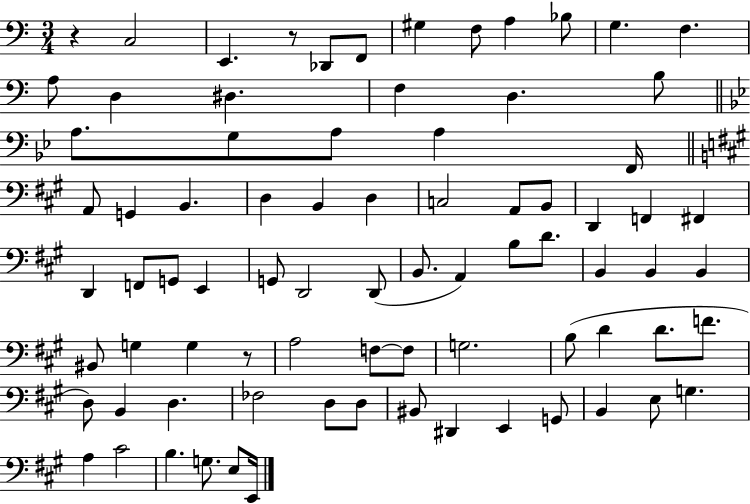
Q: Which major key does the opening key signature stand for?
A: C major